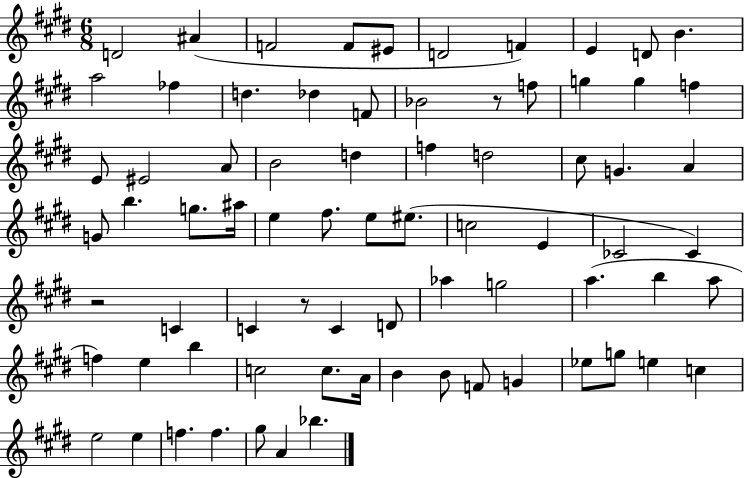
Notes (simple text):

D4/h A#4/q F4/h F4/e E#4/e D4/h F4/q E4/q D4/e B4/q. A5/h Fb5/q D5/q. Db5/q F4/e Bb4/h R/e F5/e G5/q G5/q F5/q E4/e E#4/h A4/e B4/h D5/q F5/q D5/h C#5/e G4/q. A4/q G4/e B5/q. G5/e. A#5/s E5/q F#5/e. E5/e E#5/e. C5/h E4/q Cb4/h Cb4/q R/h C4/q C4/q R/e C4/q D4/e Ab5/q G5/h A5/q. B5/q A5/e F5/q E5/q B5/q C5/h C5/e. A4/s B4/q B4/e F4/e G4/q Eb5/e G5/e E5/q C5/q E5/h E5/q F5/q. F5/q. G#5/e A4/q Bb5/q.